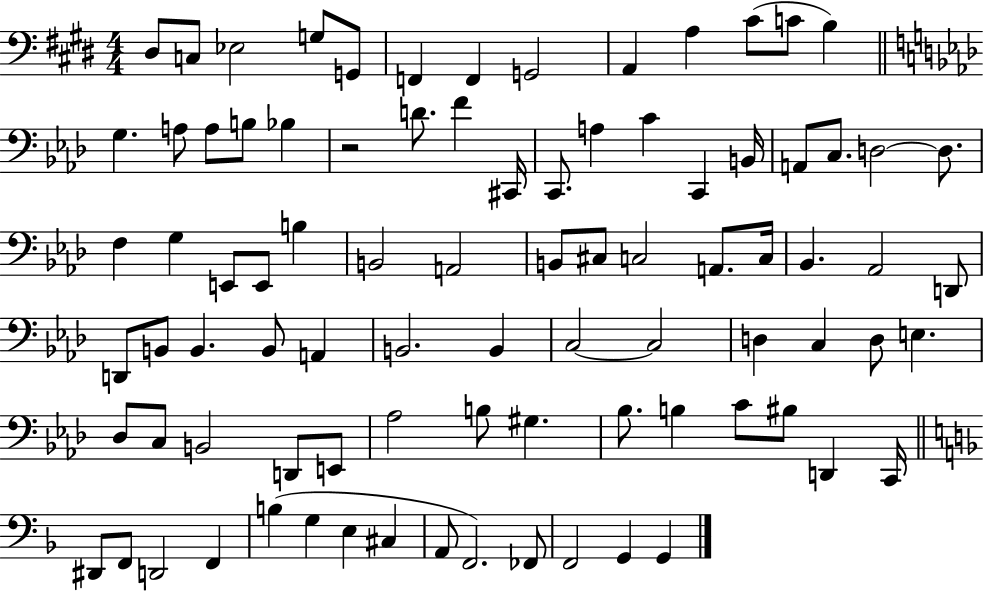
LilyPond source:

{
  \clef bass
  \numericTimeSignature
  \time 4/4
  \key e \major
  dis8 c8 ees2 g8 g,8 | f,4 f,4 g,2 | a,4 a4 cis'8( c'8 b4) | \bar "||" \break \key f \minor g4. a8 a8 b8 bes4 | r2 d'8. f'4 cis,16 | c,8. a4 c'4 c,4 b,16 | a,8 c8. d2~ d8. | \break f4 g4 e,8 e,8 b4 | b,2 a,2 | b,8 cis8 c2 a,8. c16 | bes,4. aes,2 d,8 | \break d,8 b,8 b,4. b,8 a,4 | b,2. b,4 | c2~ c2 | d4 c4 d8 e4. | \break des8 c8 b,2 d,8 e,8 | aes2 b8 gis4. | bes8. b4 c'8 bis8 d,4 c,16 | \bar "||" \break \key d \minor dis,8 f,8 d,2 f,4 | b4( g4 e4 cis4 | a,8 f,2.) fes,8 | f,2 g,4 g,4 | \break \bar "|."
}